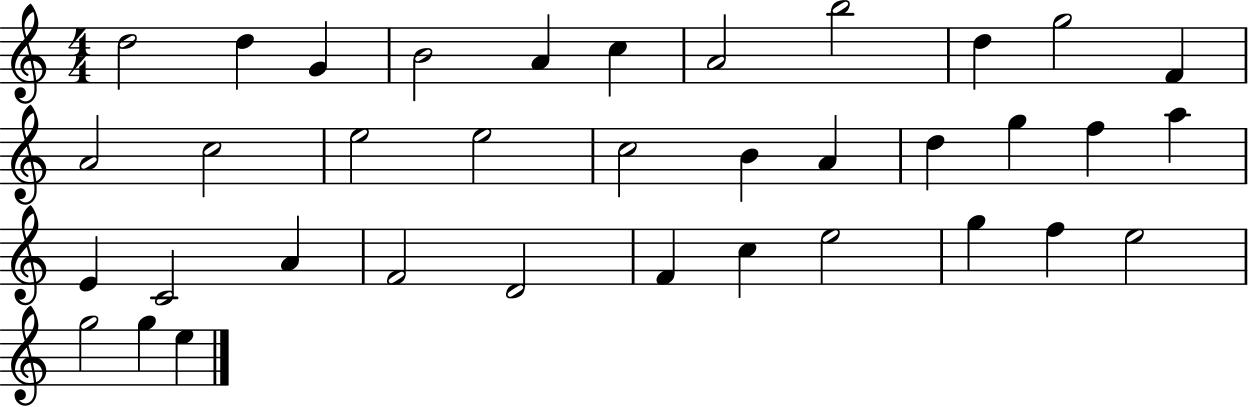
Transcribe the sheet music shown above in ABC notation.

X:1
T:
M:4/4
L:1/8
K:C
d4 d2 G2 | B4 A2 c2 | A4 b4 | d2 g4 F2 |
A4 c4 | e4 e4 | c4 B2 A2 | d2 g2 f2 a2 |
E2 C4 A2 | F4 D4 | F2 c2 e4 | g2 f2 e4 |
g4 g2 e2 |]